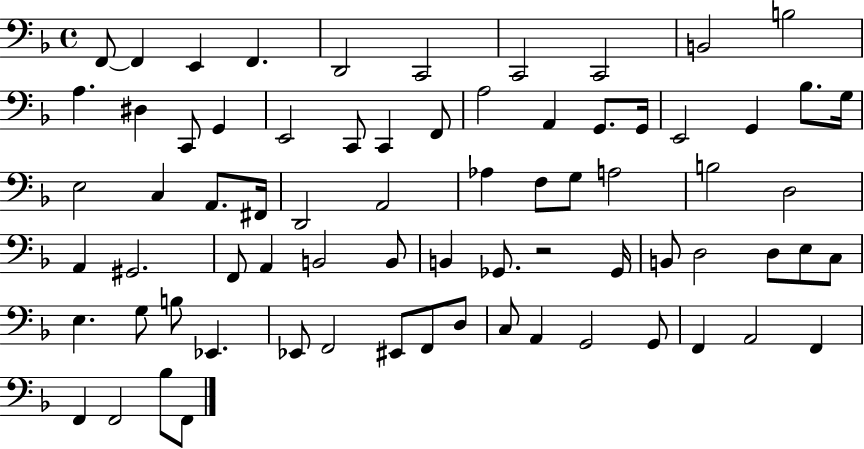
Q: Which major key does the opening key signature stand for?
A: F major